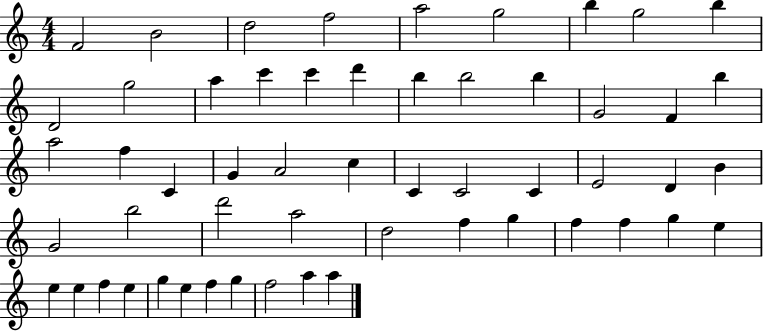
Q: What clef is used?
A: treble